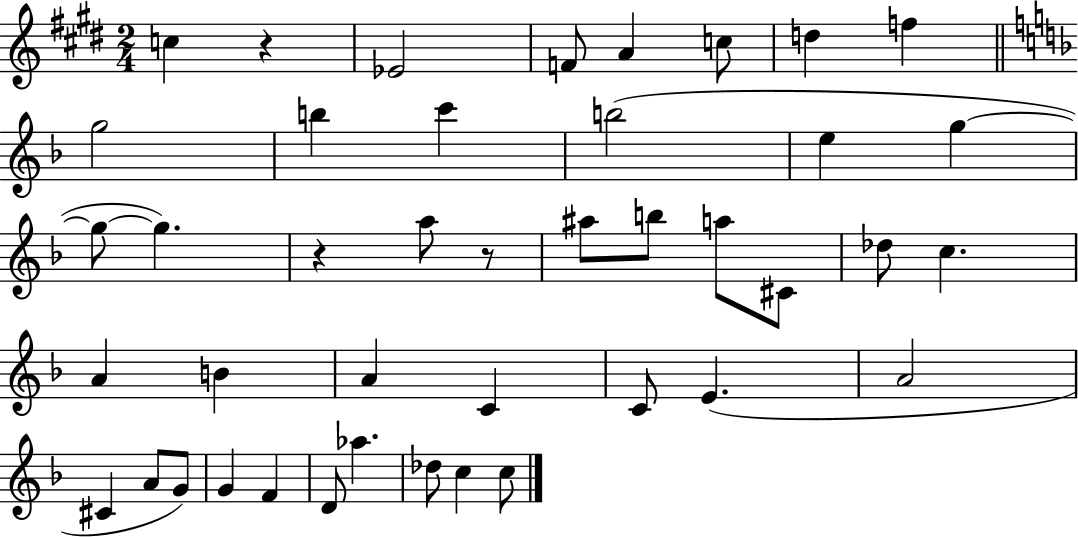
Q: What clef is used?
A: treble